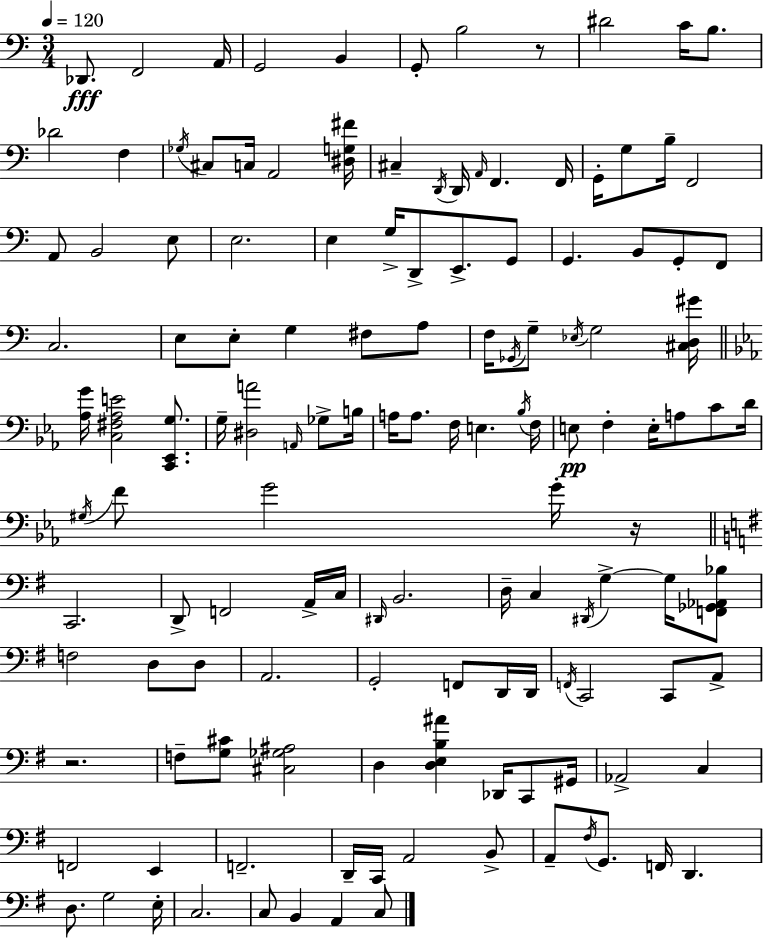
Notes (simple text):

Db2/e. F2/h A2/s G2/h B2/q G2/e B3/h R/e D#4/h C4/s B3/e. Db4/h F3/q {Gb3/s} C#3/e C3/s A2/h [D#3,G3,F#4]/s C#3/q {D2/s} D2/s {A2/s} F2/q. F2/s G2/s G3/e B3/s F2/h A2/e B2/h E3/e E3/h. E3/q G3/s D2/e E2/e. G2/e G2/q. B2/e G2/e F2/e C3/h. E3/e E3/e G3/q F#3/e A3/e F3/s {Gb2/s} G3/e {Eb3/s} G3/h [C#3,D3,G#4]/s [Ab3,G4]/s [C3,F#3,Ab3,E4]/h [C2,Eb2,G3]/e. G3/s [D#3,A4]/h {A2/s} Gb3/e B3/s A3/s A3/e. F3/s E3/q. {Bb3/s} F3/s E3/e F3/q E3/s A3/e C4/e D4/s {G#3/s} F4/e G4/h G4/s R/s C2/h. D2/e F2/h A2/s C3/s {D#2/s} B2/h. D3/s C3/q {D#2/s} G3/q G3/s [F2,Gb2,Ab2,Bb3]/e F3/h D3/e D3/e A2/h. G2/h F2/e D2/s D2/s {F2/s} C2/h C2/e A2/e R/h. F3/e [G3,C#4]/e [C#3,Gb3,A#3]/h D3/q [D3,E3,B3,A#4]/q Db2/s C2/e G#2/s Ab2/h C3/q F2/h E2/q F2/h. D2/s C2/s A2/h B2/e A2/e {F#3/s} G2/e. F2/s D2/q. D3/e. G3/h E3/s C3/h. C3/e B2/q A2/q C3/e